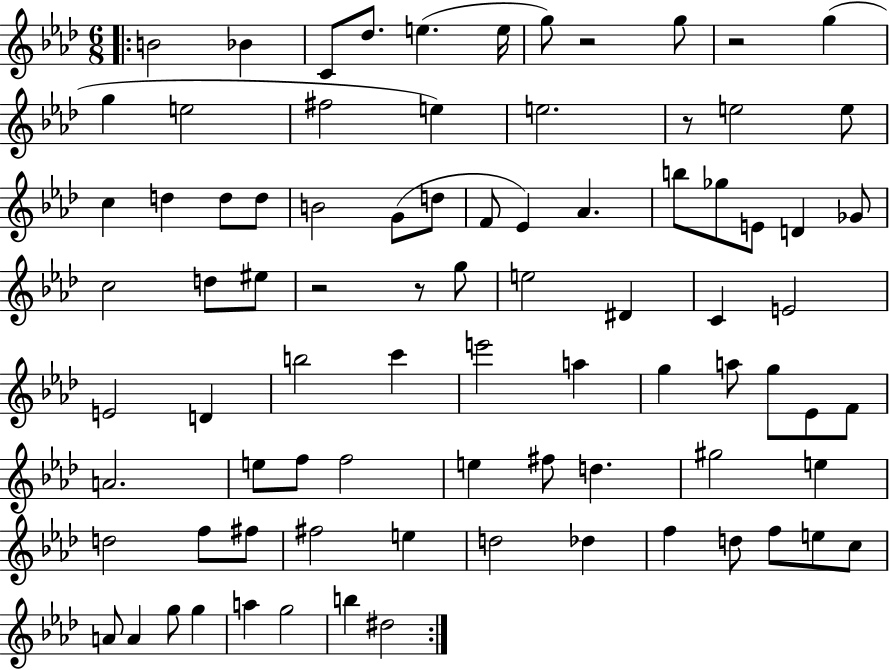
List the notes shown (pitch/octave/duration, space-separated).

B4/h Bb4/q C4/e Db5/e. E5/q. E5/s G5/e R/h G5/e R/h G5/q G5/q E5/h F#5/h E5/q E5/h. R/e E5/h E5/e C5/q D5/q D5/e D5/e B4/h G4/e D5/e F4/e Eb4/q Ab4/q. B5/e Gb5/e E4/e D4/q Gb4/e C5/h D5/e E#5/e R/h R/e G5/e E5/h D#4/q C4/q E4/h E4/h D4/q B5/h C6/q E6/h A5/q G5/q A5/e G5/e Eb4/e F4/e A4/h. E5/e F5/e F5/h E5/q F#5/e D5/q. G#5/h E5/q D5/h F5/e F#5/e F#5/h E5/q D5/h Db5/q F5/q D5/e F5/e E5/e C5/e A4/e A4/q G5/e G5/q A5/q G5/h B5/q D#5/h